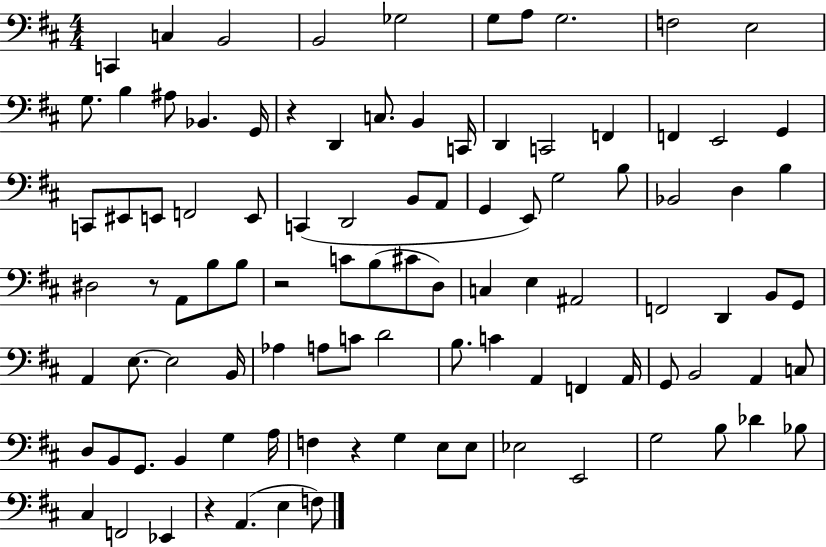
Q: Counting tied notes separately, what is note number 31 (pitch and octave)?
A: C2